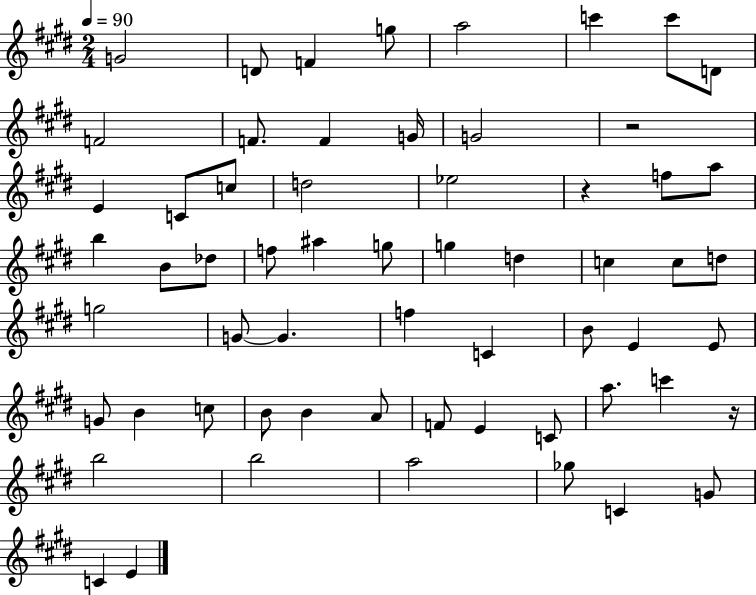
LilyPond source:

{
  \clef treble
  \numericTimeSignature
  \time 2/4
  \key e \major
  \tempo 4 = 90
  g'2 | d'8 f'4 g''8 | a''2 | c'''4 c'''8 d'8 | \break f'2 | f'8. f'4 g'16 | g'2 | r2 | \break e'4 c'8 c''8 | d''2 | ees''2 | r4 f''8 a''8 | \break b''4 b'8 des''8 | f''8 ais''4 g''8 | g''4 d''4 | c''4 c''8 d''8 | \break g''2 | g'8~ g'4. | f''4 c'4 | b'8 e'4 e'8 | \break g'8 b'4 c''8 | b'8 b'4 a'8 | f'8 e'4 c'8 | a''8. c'''4 r16 | \break b''2 | b''2 | a''2 | ges''8 c'4 g'8 | \break c'4 e'4 | \bar "|."
}